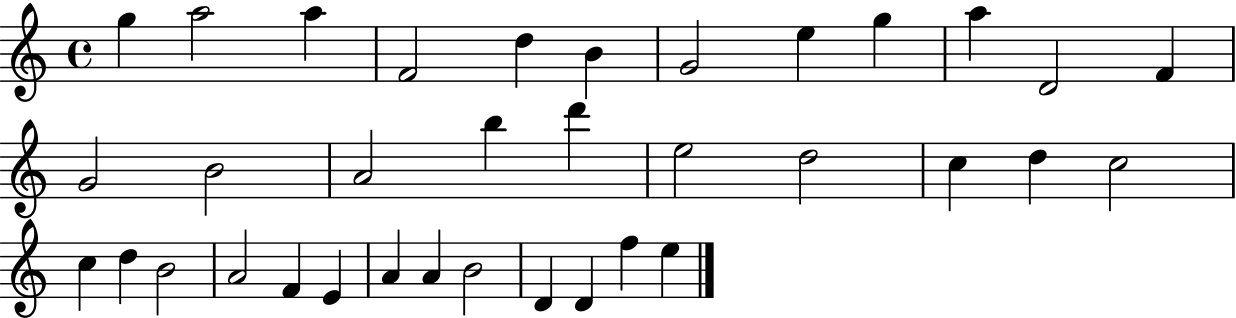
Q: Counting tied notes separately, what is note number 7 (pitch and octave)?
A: G4